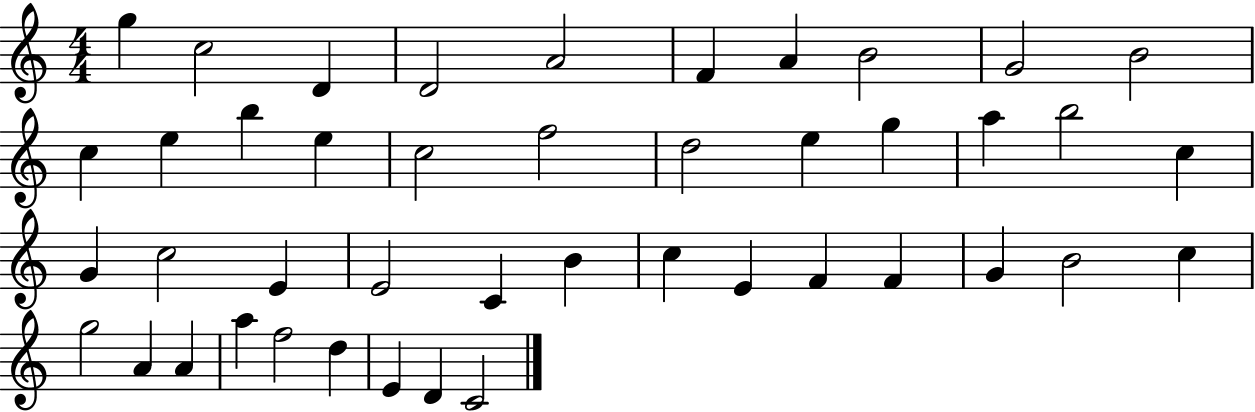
G5/q C5/h D4/q D4/h A4/h F4/q A4/q B4/h G4/h B4/h C5/q E5/q B5/q E5/q C5/h F5/h D5/h E5/q G5/q A5/q B5/h C5/q G4/q C5/h E4/q E4/h C4/q B4/q C5/q E4/q F4/q F4/q G4/q B4/h C5/q G5/h A4/q A4/q A5/q F5/h D5/q E4/q D4/q C4/h